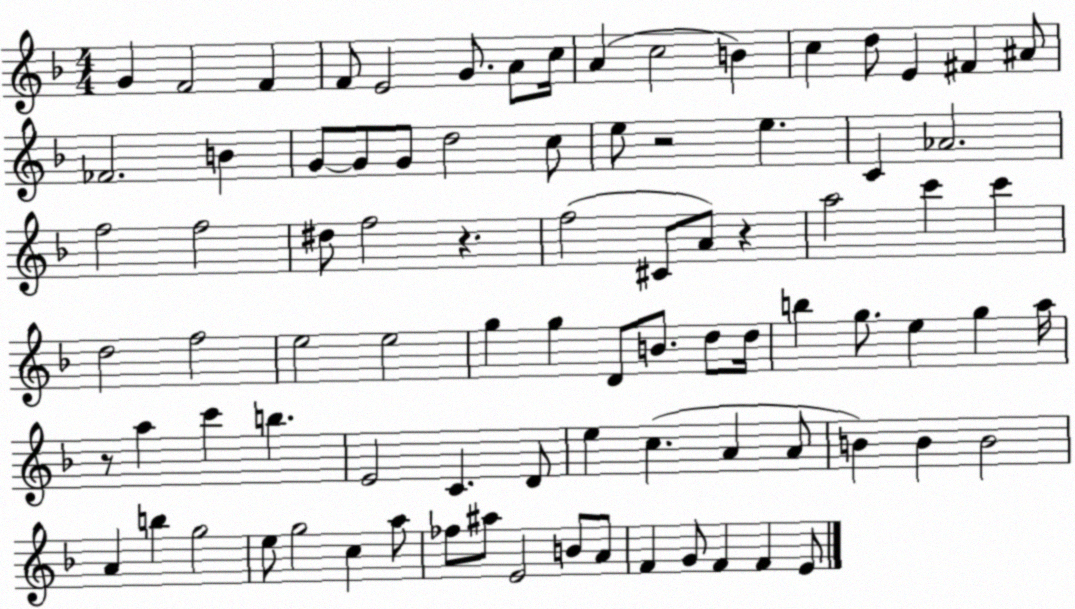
X:1
T:
M:4/4
L:1/8
K:F
G2 F4 F2 | F E4 G3/2 A c/2 | (A2 c4 =B2) | c2 d E2 ^F2 ^A |
_F6 =B2 | G- G G d4 c | e z4 e3 | C2 _A6 |
f4 f4 | ^d f4 z3 | (f4 ^C A) z2 | a4 c'2 c'2 |
d4 f4 | e4 e4 | g2 g2 D =B3/2 d d/2 | =b2 g3/2 e2 g2 a/2 |
z a2 c'2 =b3 | E4 C3 D | e2 (c3 A2 A | =B2) =B2 =B4 |
A2 =b2 g4 | e g4 c2 a | _f ^a E4 =B =A | F2 G F2 F2 E |]